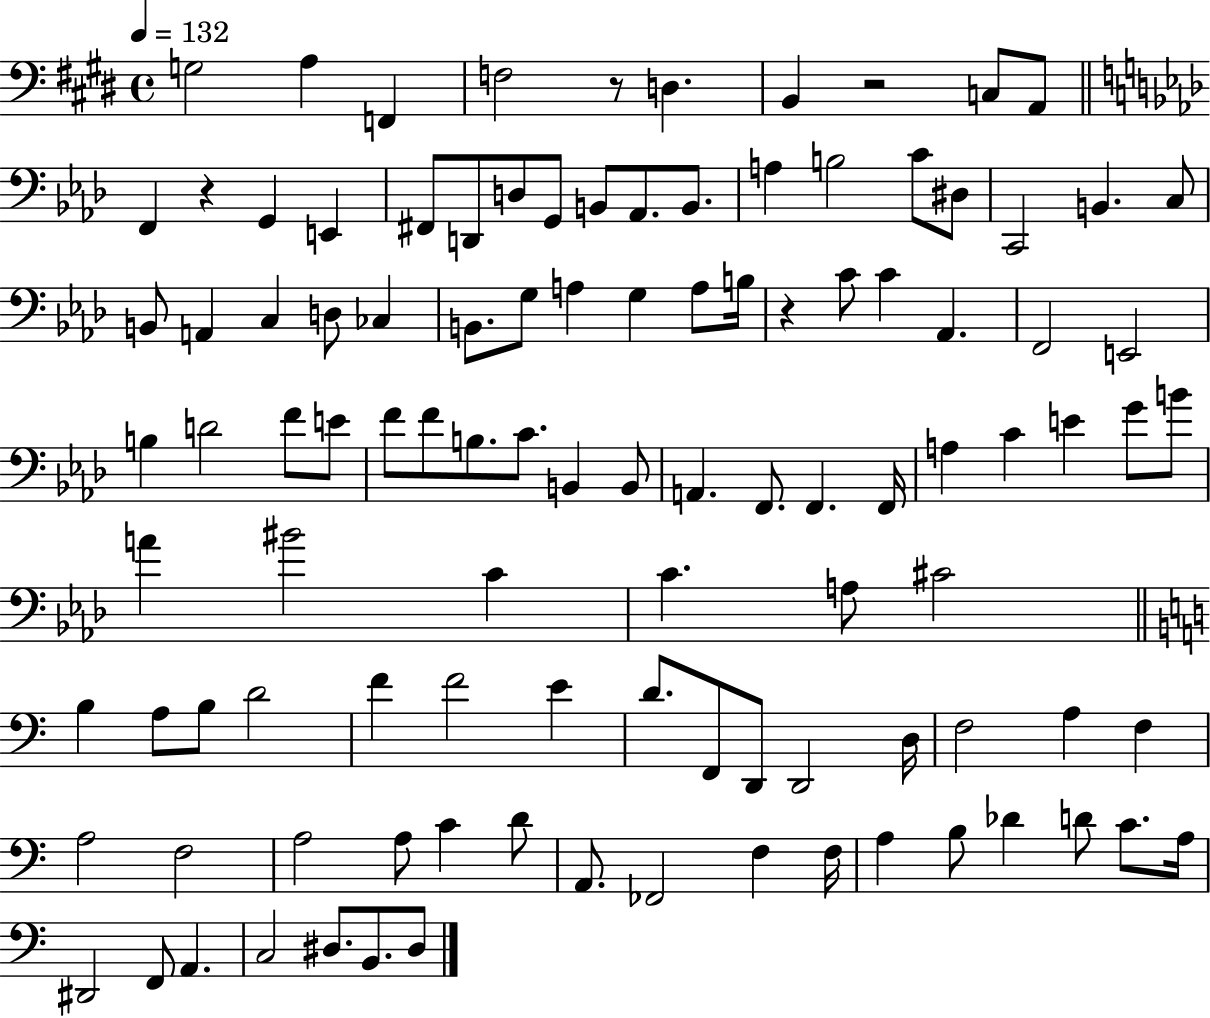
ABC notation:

X:1
T:
M:C
L:1/8
Q:1/4=132
K:E clef=bass
=G,4 A,2 =F,,2 | =F,4 z =D,3 | B,,2 z4 =C, A,, ||
K:Ab clef=bass
F,,2 z2 G,,2 =E,,2 | ^F,, =D,, =D, G,, =B,, A,,3/2 =B,,3/2 | =A,2 =B,4 C ^D, | C,,4 =B,,3 C, |
=B,, =A,,2 C,2 =D, _C,2 | =B,,3/2 G, =A,2 G,2 =A, =B,/2 | z2 C C2 A,,3 | F,,4 =E,,4 |
=B,2 =D4 F =E | F F =B,3/2 C3/2 =B,,2 =B,, | =A,,3 F,,3/2 F,,3 F,,/2 | =A,2 C2 =E2 G =B |
=A2 ^B4 C2 | C3 =A, ^C4 ||
K:C clef=bass
B,2 A, B, D4 | F2 F4 E2 | D3/2 F,, D,, D,,4 D,/2 | F,4 A,2 F,2 |
A,4 F,4 | A,4 A, C2 D | A,,3/2 _F,,4 =F,2 =F,/2 | A,2 B, _D2 =D C3/2 A,/2 |
^D,,4 F,, A,,3 | C,4 ^D,3/2 B,,3/2 ^D, |]